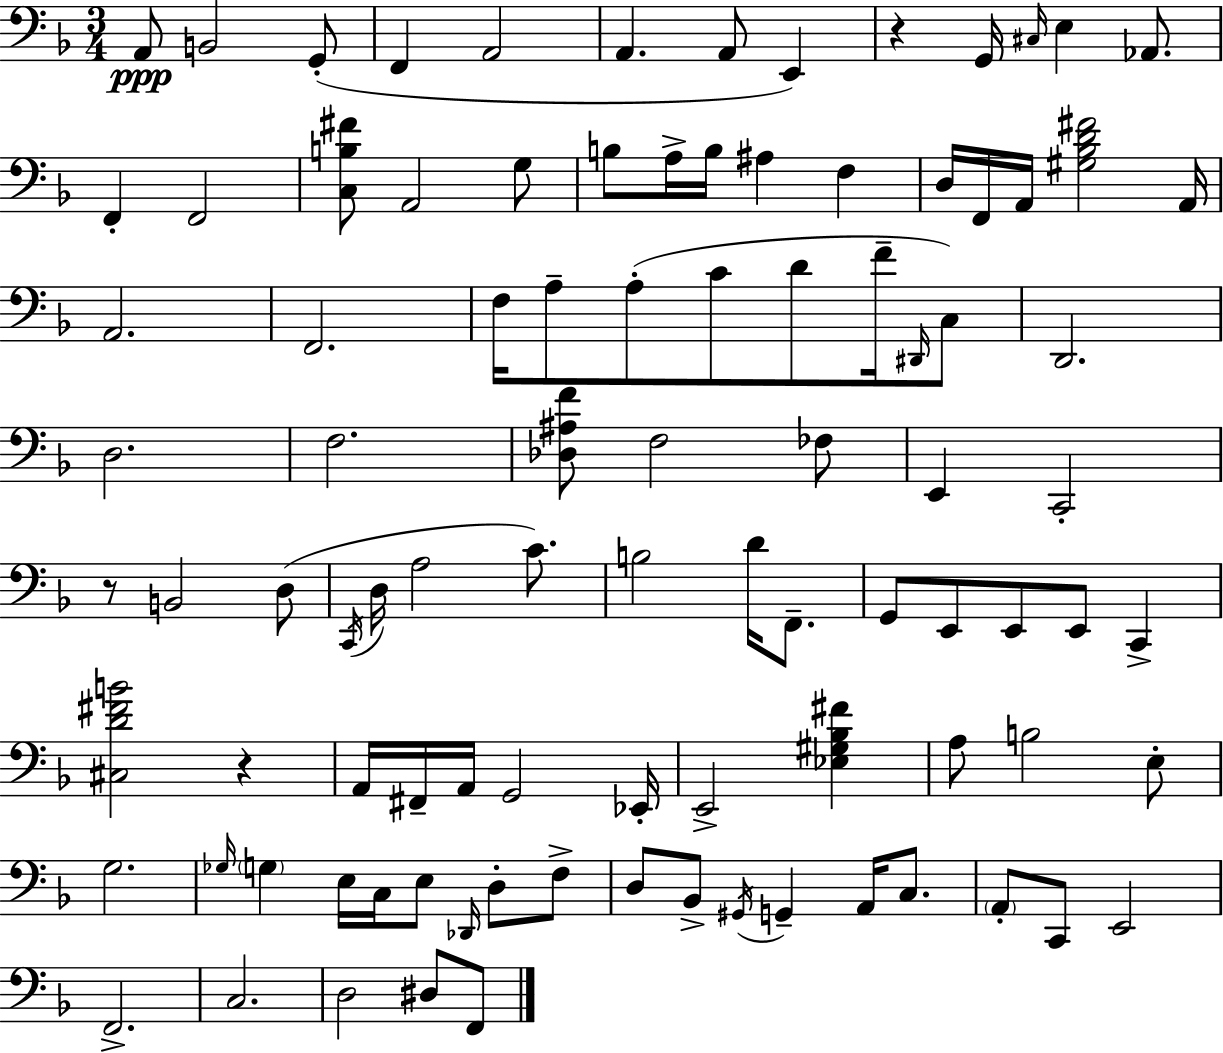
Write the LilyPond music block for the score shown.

{
  \clef bass
  \numericTimeSignature
  \time 3/4
  \key d \minor
  a,8\ppp b,2 g,8-.( | f,4 a,2 | a,4. a,8 e,4) | r4 g,16 \grace { cis16 } e4 aes,8. | \break f,4-. f,2 | <c b fis'>8 a,2 g8 | b8 a16-> b16 ais4 f4 | d16 f,16 a,16 <gis bes d' fis'>2 a,16 | \break a,2. | f,2. | f16 a8-- a8-.( c'8 d'8 f'16-- \grace { dis,16 }) c8 | d,2. | \break d2. | f2. | <des ais f'>8 f2 fes8 | e,4 c,2-. | \break r8 b,2 d8( | \acciaccatura { c,16 } d16 a2 c'8.) | b2 d'16 f,8.-- | g,8 e,8 e,8 e,8 c,4-> | \break <cis d' fis' b'>2 r4 | a,16 fis,16-- a,16 g,2 ees,16-. | e,2-> <ees gis bes fis'>4 | a8 b2 e8-. | \break g2. | \grace { ges16 } \parenthesize g4 e16 c16 e8 \grace { des,16 } d8-. f8-> | d8 bes,8-> \acciaccatura { gis,16 } g,4-- a,16 c8. | \parenthesize a,8-. c,8 e,2 | \break f,2.-> | c2. | d2 dis8 f,8 | \bar "|."
}